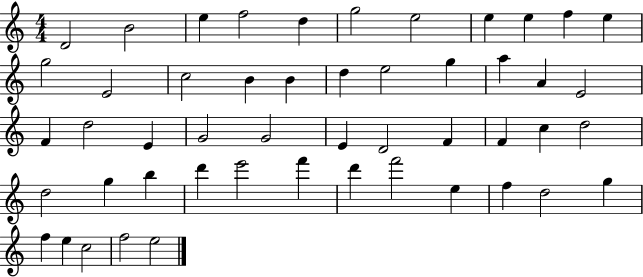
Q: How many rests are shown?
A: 0